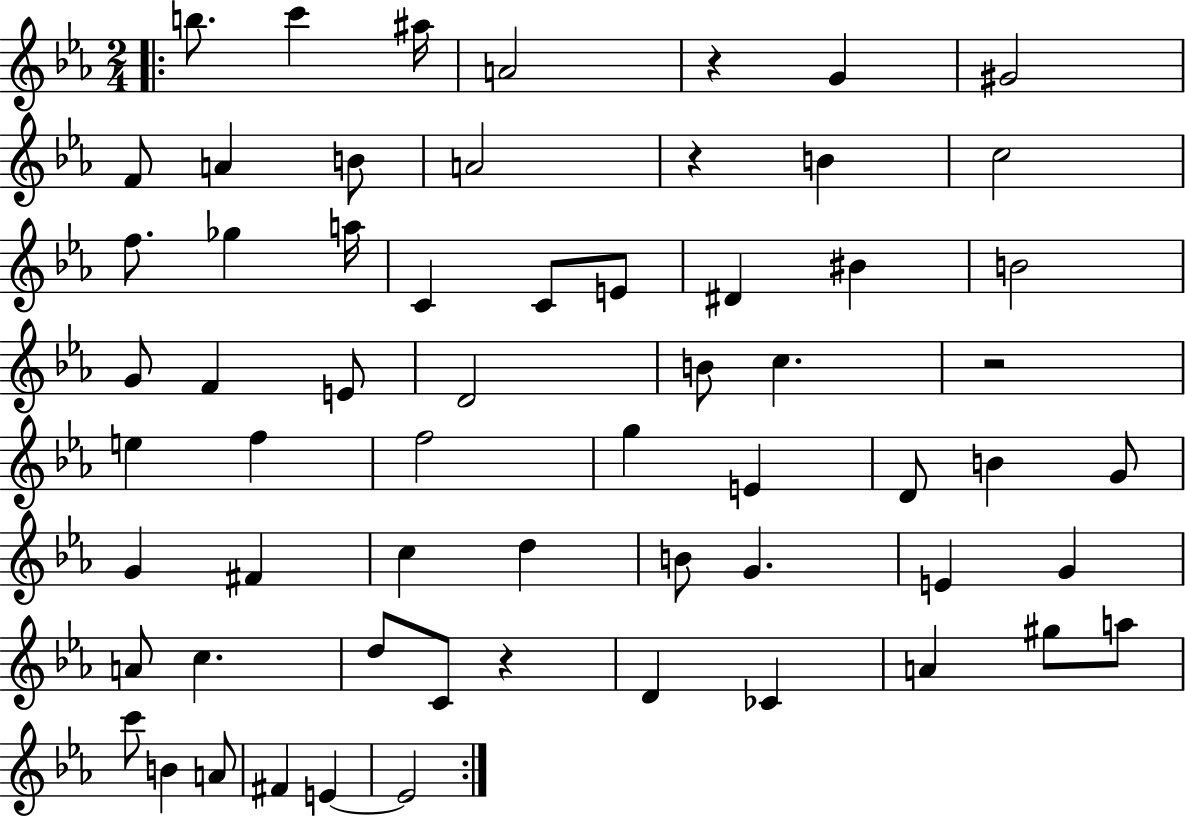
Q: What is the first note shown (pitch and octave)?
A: B5